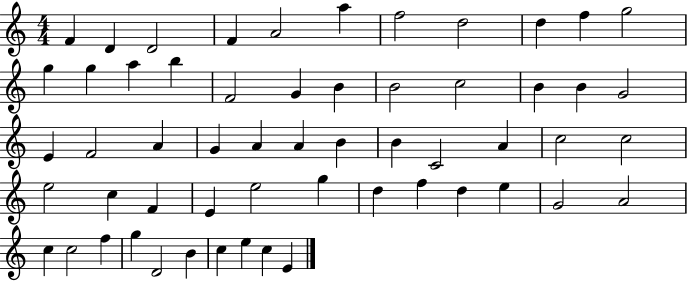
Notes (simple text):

F4/q D4/q D4/h F4/q A4/h A5/q F5/h D5/h D5/q F5/q G5/h G5/q G5/q A5/q B5/q F4/h G4/q B4/q B4/h C5/h B4/q B4/q G4/h E4/q F4/h A4/q G4/q A4/q A4/q B4/q B4/q C4/h A4/q C5/h C5/h E5/h C5/q F4/q E4/q E5/h G5/q D5/q F5/q D5/q E5/q G4/h A4/h C5/q C5/h F5/q G5/q D4/h B4/q C5/q E5/q C5/q E4/q